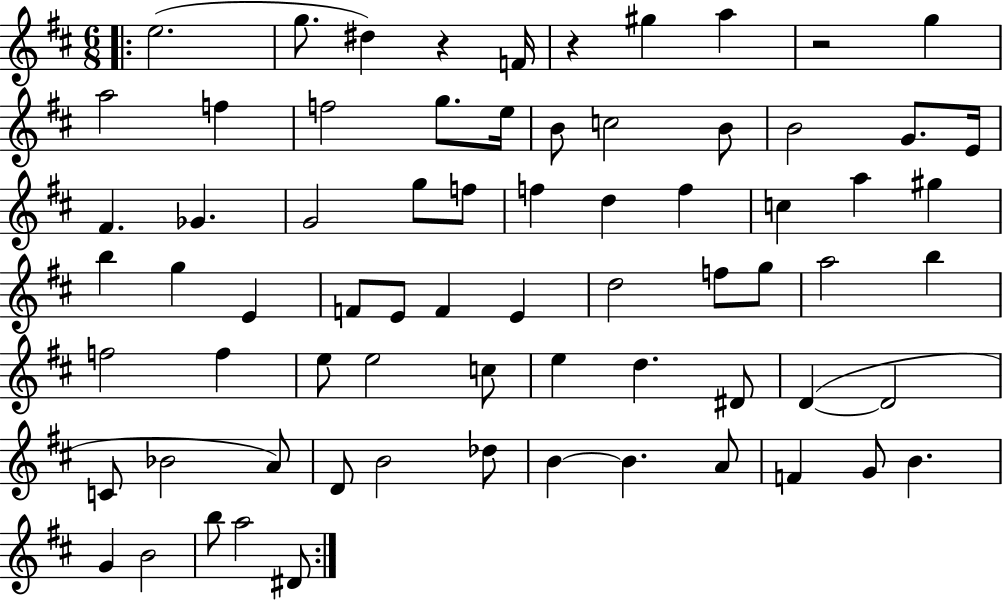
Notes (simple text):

E5/h. G5/e. D#5/q R/q F4/s R/q G#5/q A5/q R/h G5/q A5/h F5/q F5/h G5/e. E5/s B4/e C5/h B4/e B4/h G4/e. E4/s F#4/q. Gb4/q. G4/h G5/e F5/e F5/q D5/q F5/q C5/q A5/q G#5/q B5/q G5/q E4/q F4/e E4/e F4/q E4/q D5/h F5/e G5/e A5/h B5/q F5/h F5/q E5/e E5/h C5/e E5/q D5/q. D#4/e D4/q D4/h C4/e Bb4/h A4/e D4/e B4/h Db5/e B4/q B4/q. A4/e F4/q G4/e B4/q. G4/q B4/h B5/e A5/h D#4/e